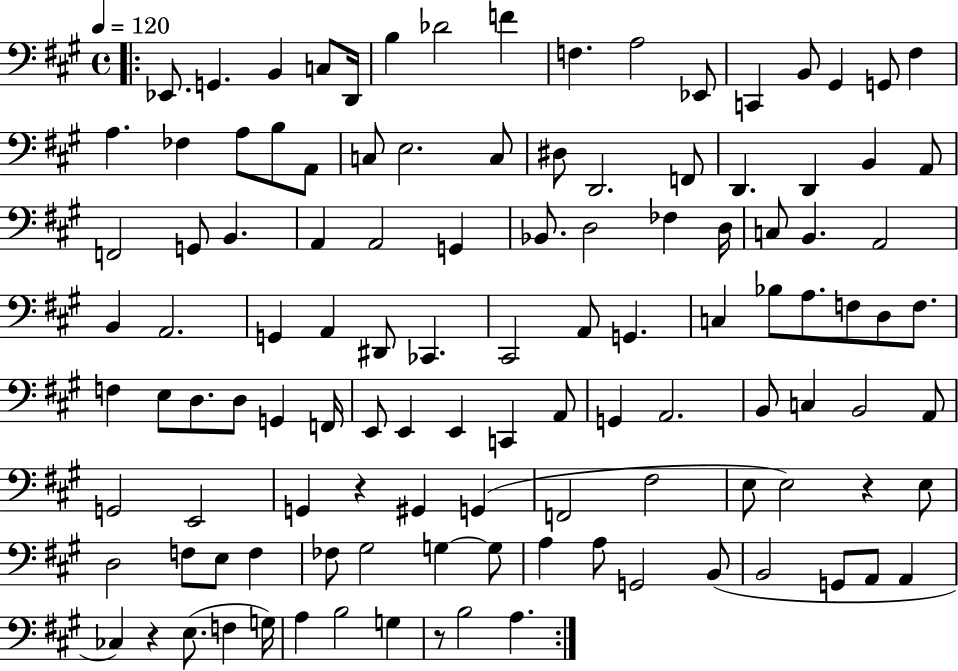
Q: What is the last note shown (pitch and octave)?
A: A3